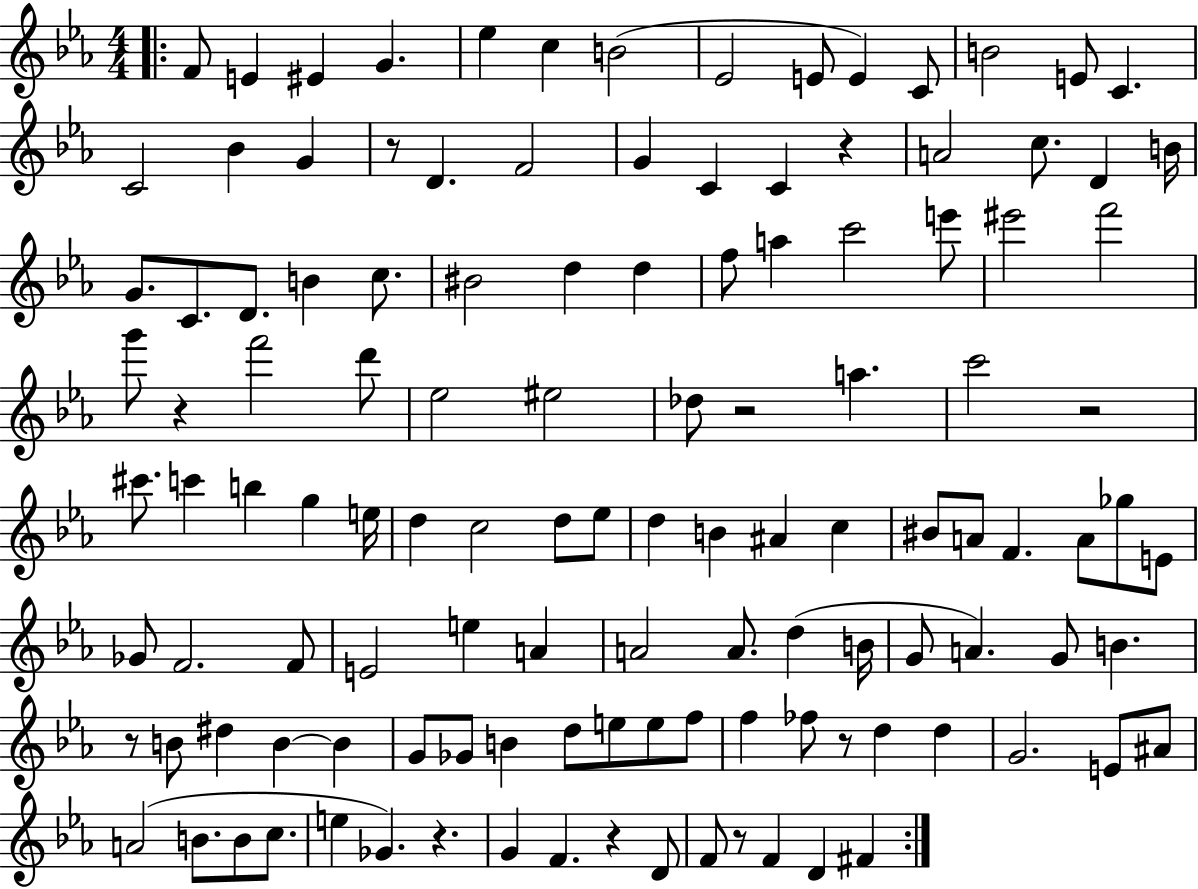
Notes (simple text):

F4/e E4/q E#4/q G4/q. Eb5/q C5/q B4/h Eb4/h E4/e E4/q C4/e B4/h E4/e C4/q. C4/h Bb4/q G4/q R/e D4/q. F4/h G4/q C4/q C4/q R/q A4/h C5/e. D4/q B4/s G4/e. C4/e. D4/e. B4/q C5/e. B#4/h D5/q D5/q F5/e A5/q C6/h E6/e E#6/h F6/h G6/e R/q F6/h D6/e Eb5/h E#5/h Db5/e R/h A5/q. C6/h R/h C#6/e. C6/q B5/q G5/q E5/s D5/q C5/h D5/e Eb5/e D5/q B4/q A#4/q C5/q B#4/e A4/e F4/q. A4/e Gb5/e E4/e Gb4/e F4/h. F4/e E4/h E5/q A4/q A4/h A4/e. D5/q B4/s G4/e A4/q. G4/e B4/q. R/e B4/e D#5/q B4/q B4/q G4/e Gb4/e B4/q D5/e E5/e E5/e F5/e F5/q Fb5/e R/e D5/q D5/q G4/h. E4/e A#4/e A4/h B4/e. B4/e C5/e. E5/q Gb4/q. R/q. G4/q F4/q. R/q D4/e F4/e R/e F4/q D4/q F#4/q